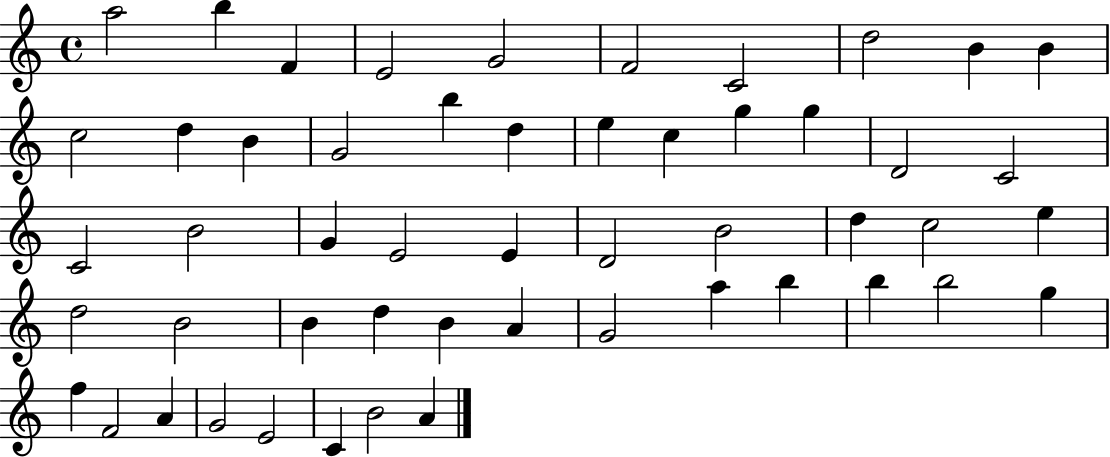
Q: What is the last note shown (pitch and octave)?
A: A4